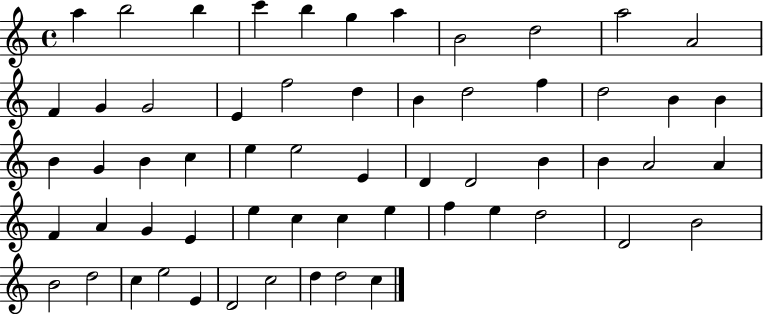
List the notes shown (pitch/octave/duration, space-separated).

A5/q B5/h B5/q C6/q B5/q G5/q A5/q B4/h D5/h A5/h A4/h F4/q G4/q G4/h E4/q F5/h D5/q B4/q D5/h F5/q D5/h B4/q B4/q B4/q G4/q B4/q C5/q E5/q E5/h E4/q D4/q D4/h B4/q B4/q A4/h A4/q F4/q A4/q G4/q E4/q E5/q C5/q C5/q E5/q F5/q E5/q D5/h D4/h B4/h B4/h D5/h C5/q E5/h E4/q D4/h C5/h D5/q D5/h C5/q